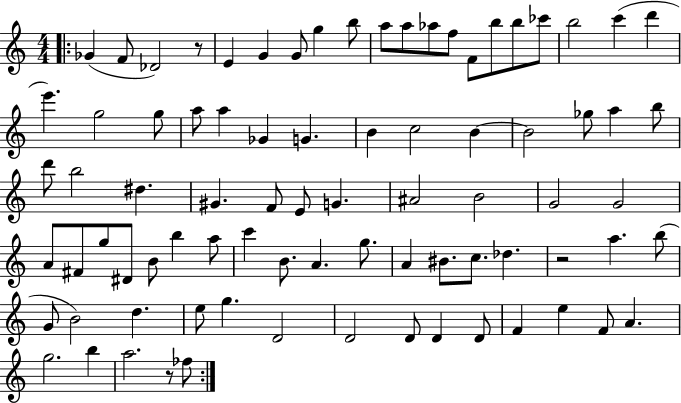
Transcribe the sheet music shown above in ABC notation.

X:1
T:
M:4/4
L:1/8
K:C
|: (_G2 F _D4) z | E2 G2 G g2 b | a a _a f F b b _c' | b4 (c'2 d'2 |
e'3) g4 g | a a2 _G2 =G3 | B2 c4 B2- | B4 _g a2 b |
d' b4 ^d3 | ^G3 F E =G3 | ^A4 B4 | G4 G4 |
A ^F g ^D B b2 a | c'2 B3/2 A3 g3/2 | A2 ^B3/2 c3/2 _d3 | z4 a3 (b |
G B4) d3 | e g3 D4 | D4 D D2 D | F2 e2 F A3 |
g6 b2 | a6 z _f :|